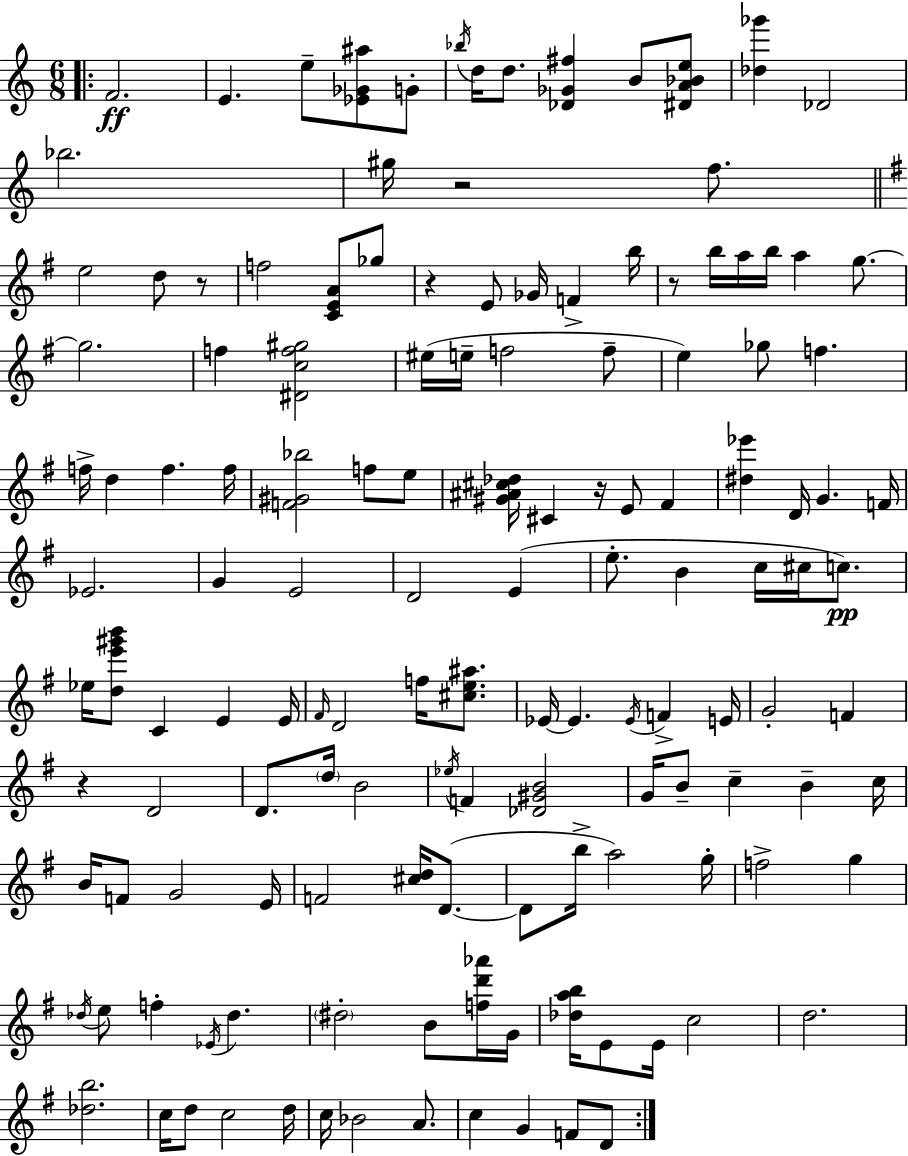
{
  \clef treble
  \numericTimeSignature
  \time 6/8
  \key a \minor
  \repeat volta 2 { \bar ".|:" f'2.\ff | e'4. e''8-- <ees' ges' ais''>8 g'8-. | \acciaccatura { bes''16 } d''16 d''8. <des' ges' fis''>4 b'8 <dis' a' bes' e''>8 | <des'' ges'''>4 des'2 | \break bes''2. | gis''16 r2 f''8. | \bar "||" \break \key g \major e''2 d''8 r8 | f''2 <c' e' a'>8 ges''8 | r4 e'8 ges'16 f'4-> b''16 | r8 b''16 a''16 b''16 a''4 g''8.~ | \break g''2. | f''4 <dis' c'' f'' gis''>2 | eis''16( e''16-- f''2 f''8-- | e''4) ges''8 f''4. | \break f''16-> d''4 f''4. f''16 | <f' gis' bes''>2 f''8 e''8 | <gis' ais' cis'' des''>16 cis'4 r16 e'8 fis'4 | <dis'' ees'''>4 d'16 g'4. f'16 | \break ees'2. | g'4 e'2 | d'2 e'4( | e''8.-. b'4 c''16 cis''16 c''8.\pp) | \break ees''16 <d'' e''' gis''' b'''>8 c'4 e'4 e'16 | \grace { fis'16 } d'2 f''16 <cis'' e'' ais''>8. | ees'16~ ees'4. \acciaccatura { ees'16 } f'4-> e'16 | g'2-. f'4 | \break r4 d'2 | d'8. \parenthesize d''16 b'2 | \acciaccatura { ees''16 } f'4 <des' gis' b'>2 | g'16 b'8-- c''4-- b'4-- c''16 | \break b'16 f'8 g'2 e'16 | f'2 <cis'' d''>16 d'8.~( | d'8 b''16-> a''2) g''16-. | f''2-> g''4 | \break \acciaccatura { des''16 } e''8 f''4-. \acciaccatura { ees'16 } des''4. | \parenthesize dis''2-. b'8 <f'' d''' aes'''>16 g'16 | <des'' a'' b''>16 e'8 e'16 c''2 | d''2. | \break <des'' b''>2. | c''16 d''8 c''2 d''16 | c''16 bes'2 a'8. | c''4 g'4 f'8 d'8 | \break }
}